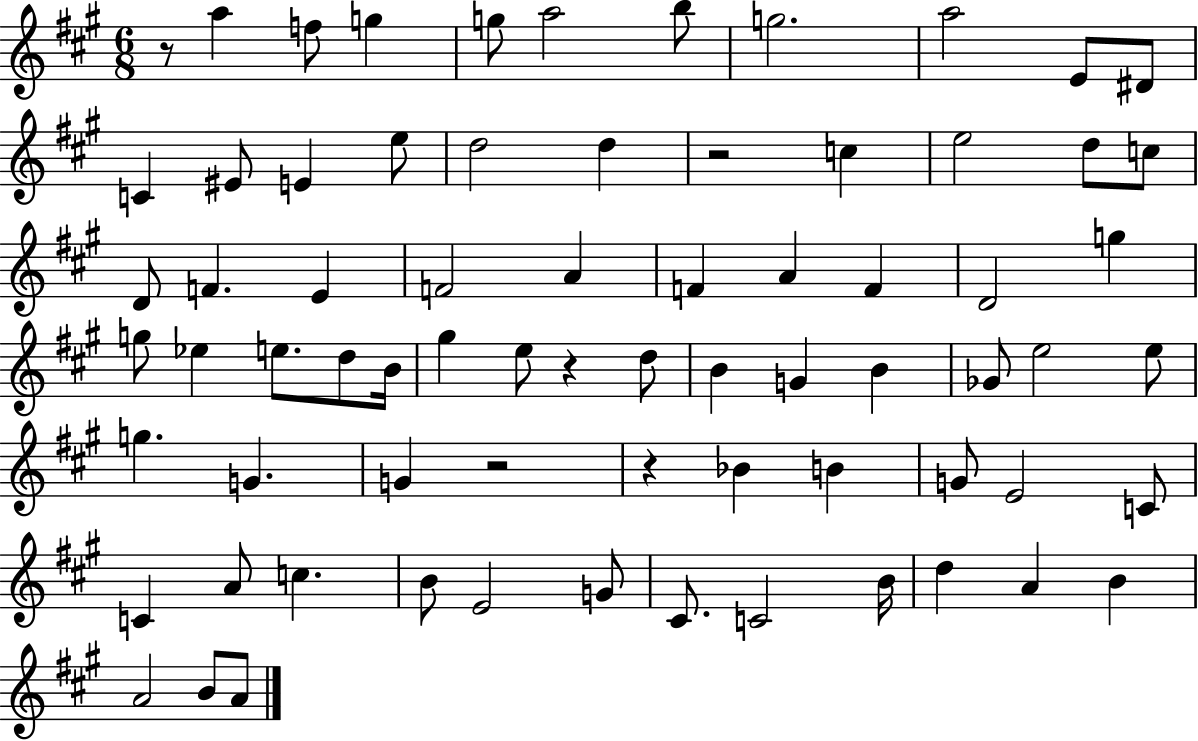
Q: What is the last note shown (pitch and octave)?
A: A4